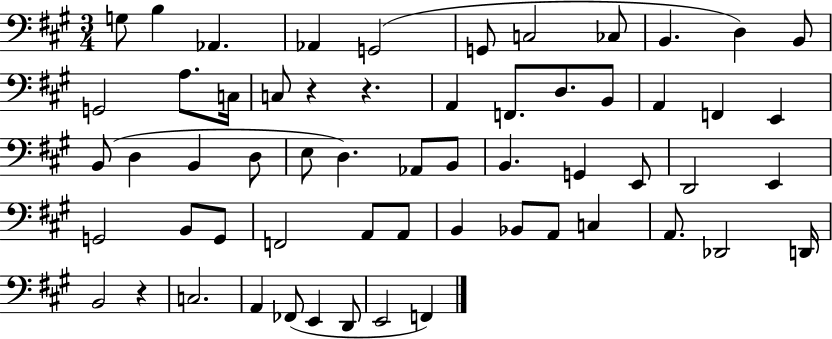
G3/e B3/q Ab2/q. Ab2/q G2/h G2/e C3/h Cb3/e B2/q. D3/q B2/e G2/h A3/e. C3/s C3/e R/q R/q. A2/q F2/e. D3/e. B2/e A2/q F2/q E2/q B2/e D3/q B2/q D3/e E3/e D3/q. Ab2/e B2/e B2/q. G2/q E2/e D2/h E2/q G2/h B2/e G2/e F2/h A2/e A2/e B2/q Bb2/e A2/e C3/q A2/e. Db2/h D2/s B2/h R/q C3/h. A2/q Fb2/e E2/q D2/e E2/h F2/q